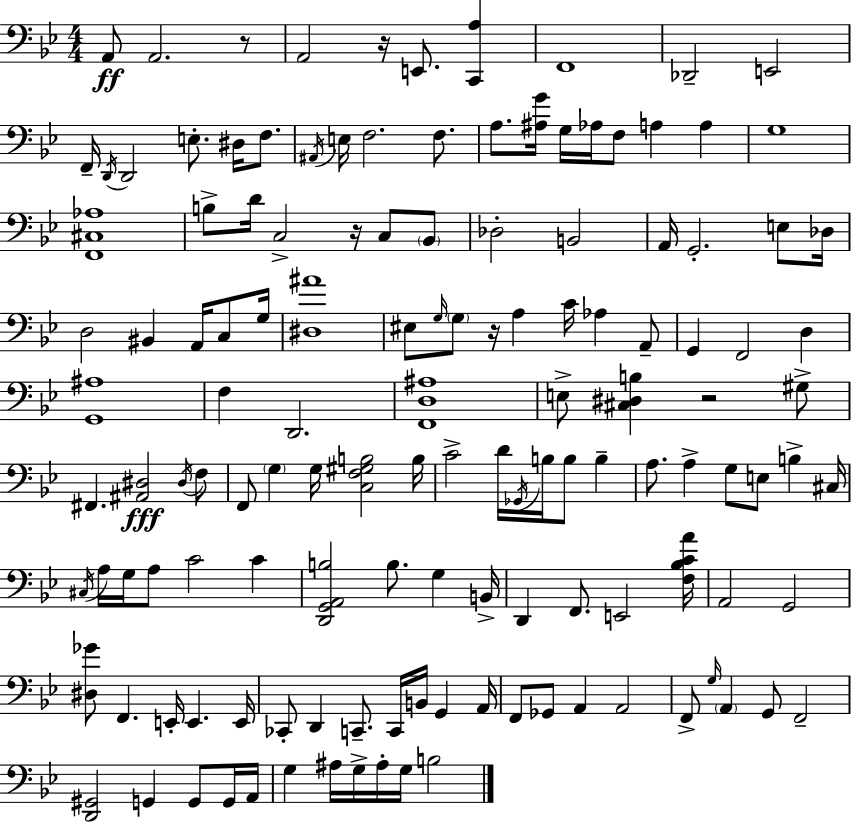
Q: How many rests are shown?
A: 5